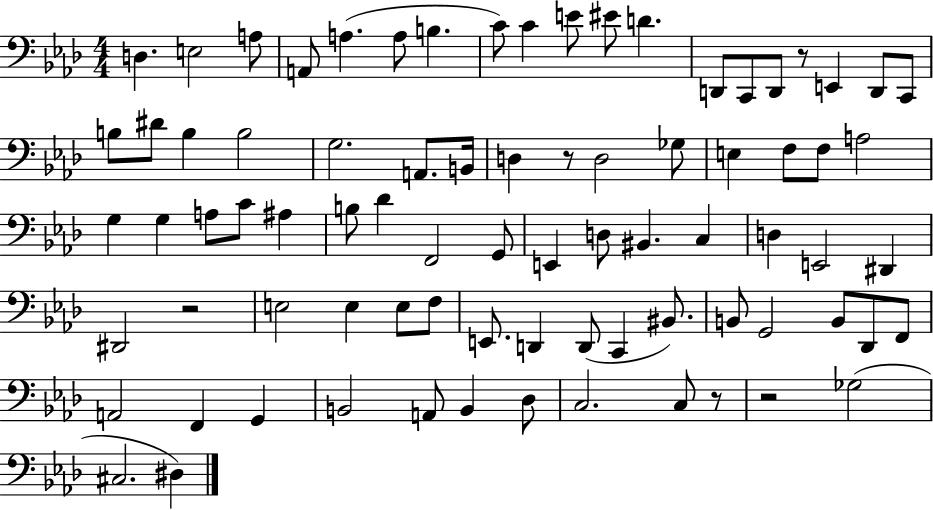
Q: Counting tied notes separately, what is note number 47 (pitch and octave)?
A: E2